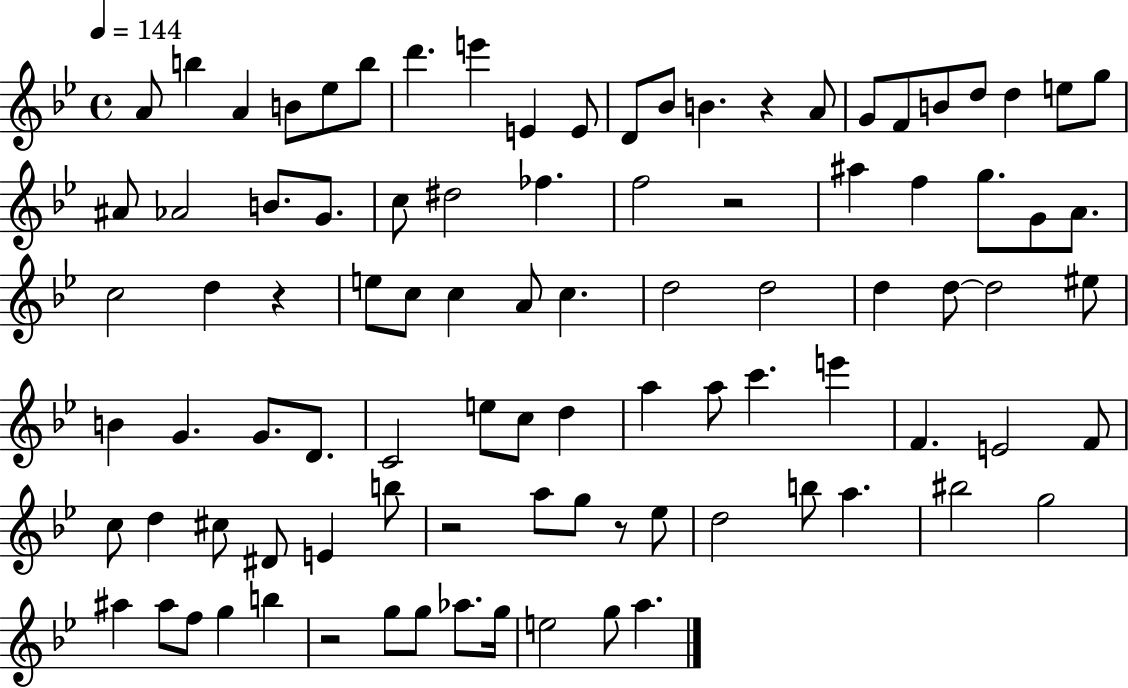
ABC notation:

X:1
T:
M:C
L:1/8
Q:1/4=144
K:Bb
A =b2 A2 =B e =b | d'3 =e'2 =E2 =E | D B =B3 z2 A | G F =B d d2 =e g |
^A _A4 =B3/2 G3/2 | c ^d4 _f3 | f4 z4 | ^a2 f2 g3/2 G =A3/2 |
c4 d2 z2 | =e c c2 A c3 | d4 d4 | d2 d- d4 ^e |
=B2 G3 G3/2 D3/2 | C4 =e c d2 | a2 a c'3 =e'2 | F3 =E4 F |
c d2 ^c ^D =E2 =b | z4 a g z e | d4 =b a3 | ^b4 g4 |
^a2 ^a f g2 =b2 | z4 g g _a3/2 g/2 | =e4 g a3 |]